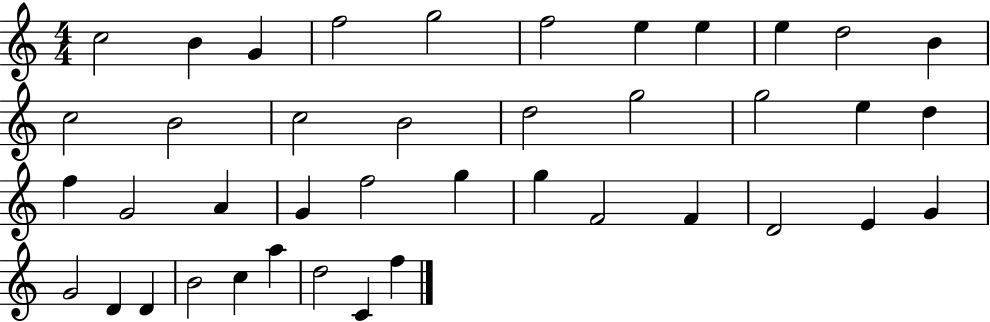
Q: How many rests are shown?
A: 0